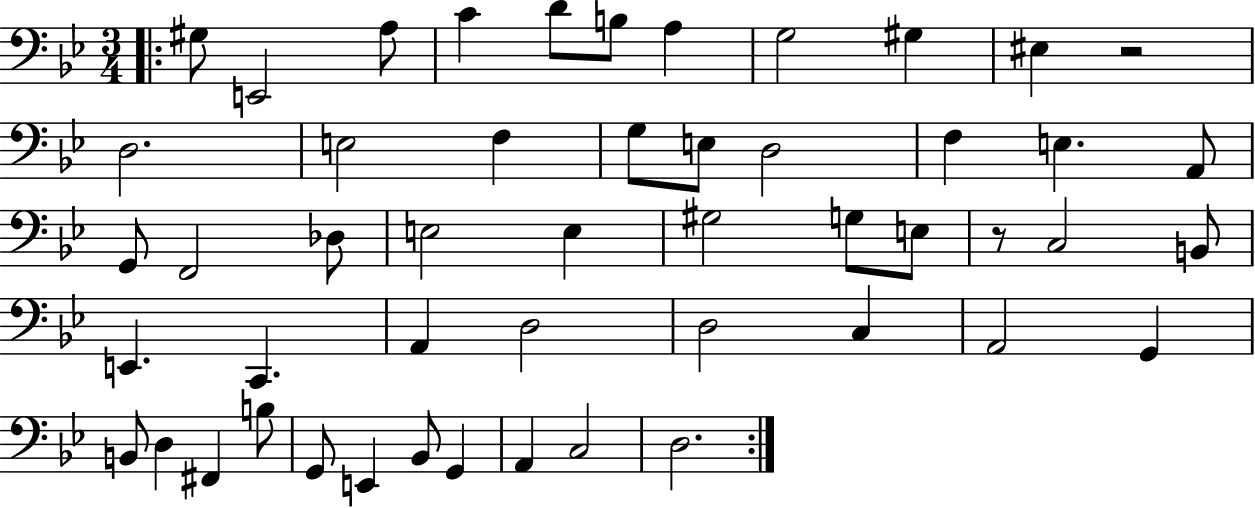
X:1
T:
M:3/4
L:1/8
K:Bb clef=bass
|: ^G, =E,,4 A, | C2 D =B, A,2 | G,4 ^G,2 | ^E,2 z4 |
D,6 | =E,4 F,2 | G, =E, D,4 | F,2 =E,3 A,, |
G,, F,,4 _D, | =E,4 =E,2 | ^G,4 =G, =E, | z C,4 =B,, |
=E,,3 C,,3 | A,,2 D,4 | D,4 C,2 | A,,4 G,,2 |
=B,, D,2 ^F,,2 =B, | G,, =E,,2 B,, G,,2 | A,,2 C,4 | D,6 :|